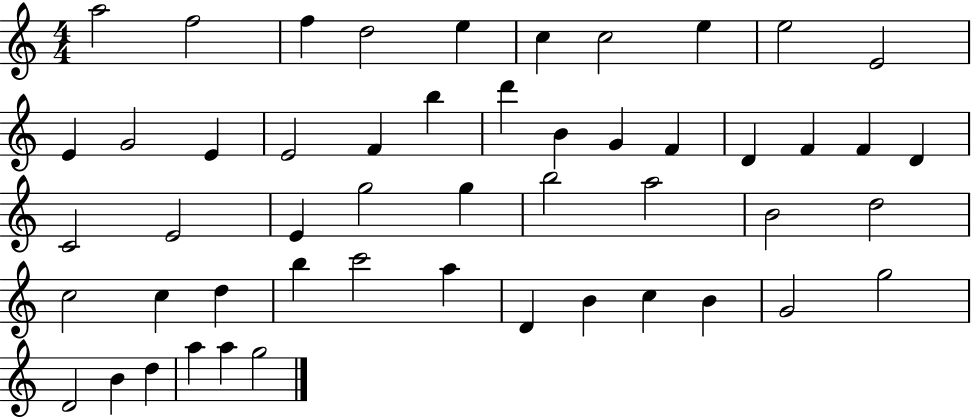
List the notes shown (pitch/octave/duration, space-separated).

A5/h F5/h F5/q D5/h E5/q C5/q C5/h E5/q E5/h E4/h E4/q G4/h E4/q E4/h F4/q B5/q D6/q B4/q G4/q F4/q D4/q F4/q F4/q D4/q C4/h E4/h E4/q G5/h G5/q B5/h A5/h B4/h D5/h C5/h C5/q D5/q B5/q C6/h A5/q D4/q B4/q C5/q B4/q G4/h G5/h D4/h B4/q D5/q A5/q A5/q G5/h